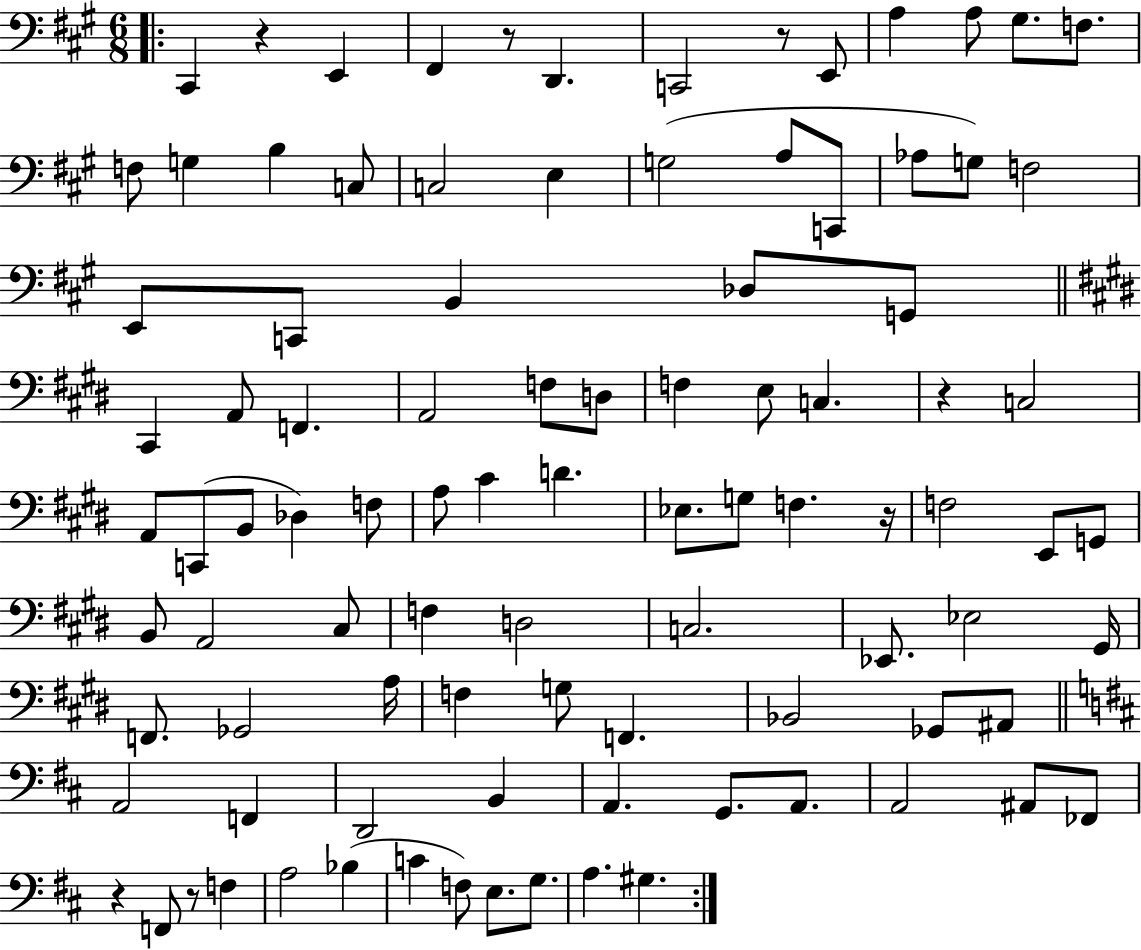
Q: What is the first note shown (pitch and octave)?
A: C#2